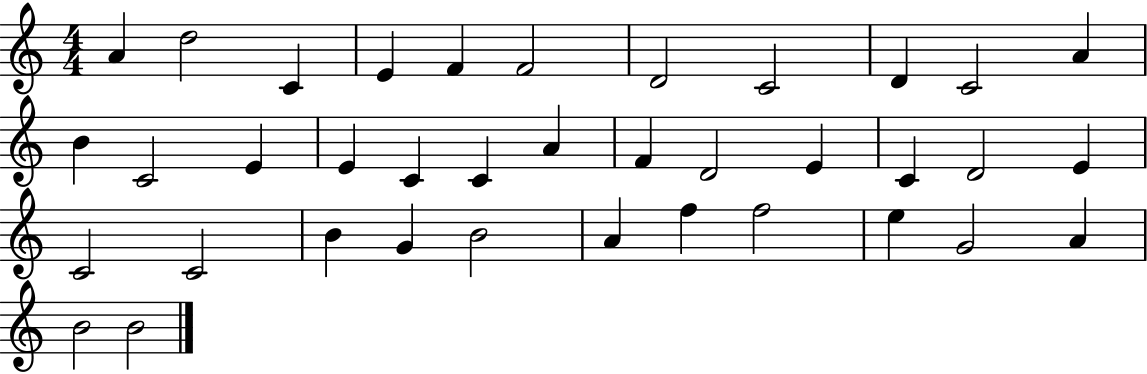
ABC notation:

X:1
T:
M:4/4
L:1/8
K:C
A2 d4 C2 | E2 F2 F4 | D4 C4 | D2 C4 A2 |
B2 C4 E2 | E2 C2 C2 A2 | F2 D4 E2 | C2 D4 E2 |
C4 C4 | B2 G2 B4 | A2 f2 f4 | e2 G4 A2 |
B4 B4 |]